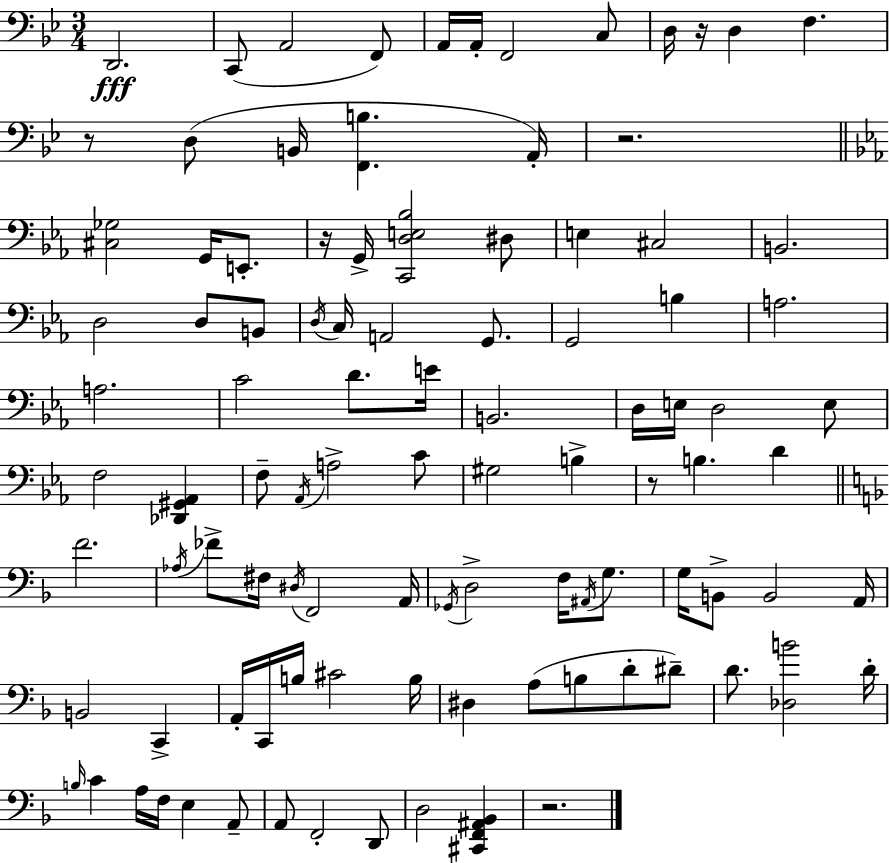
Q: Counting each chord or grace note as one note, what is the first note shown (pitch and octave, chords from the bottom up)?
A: D2